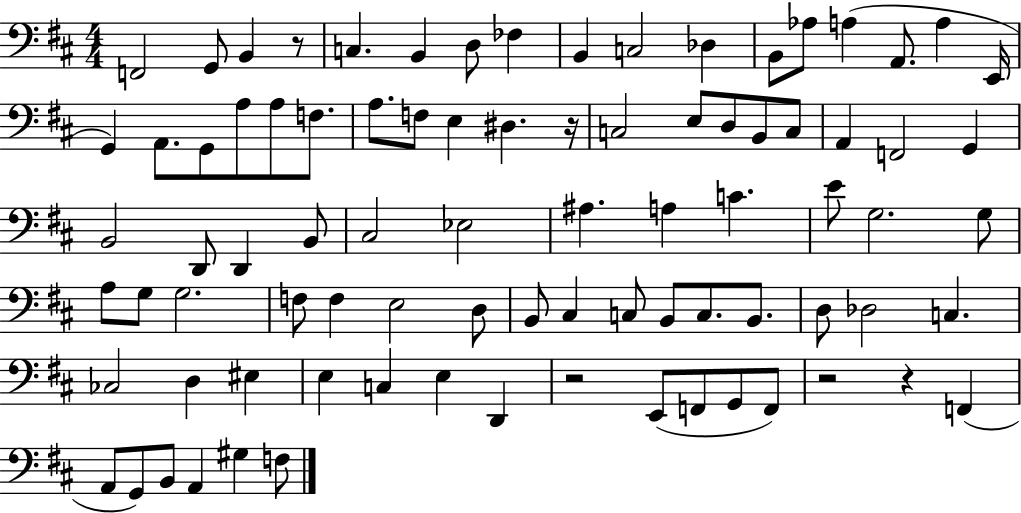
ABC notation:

X:1
T:
M:4/4
L:1/8
K:D clef=bass
=F,,4 G,, B,,2 z | =C,3 B,,2 D, _F,2 | B,,2 =C,4 _D,2 | B,, _A, (=A,2 =A,,3/2 =A,2 E,,/2 |
G,,2) A,,3/2 G,, A, A, =F,3/2 | A,3/2 =F, E,2 ^D,3 z/2 | =C,4 E, D, B,, =C, | A,,2 =F,,4 G,,2 |
B,,4 D,, D,,2 B,, | C,4 _E,4 | ^A,3 =A,2 =C3 | E G,6 G, |
A, G, G,6 | =F, =F,2 E,4 D, | B,, C,2 =C, B,, =C,3/2 B,,3/2 | D, _D,4 =C,3 |
_C,4 D,2 ^E,2 | E,2 =C,2 E,2 D,,2 | z4 (E,, =F,, G,, =F,,) | z4 z2 (=F,,2 |
A,, G,,) B,, A,,2 ^G,2 =F, |]